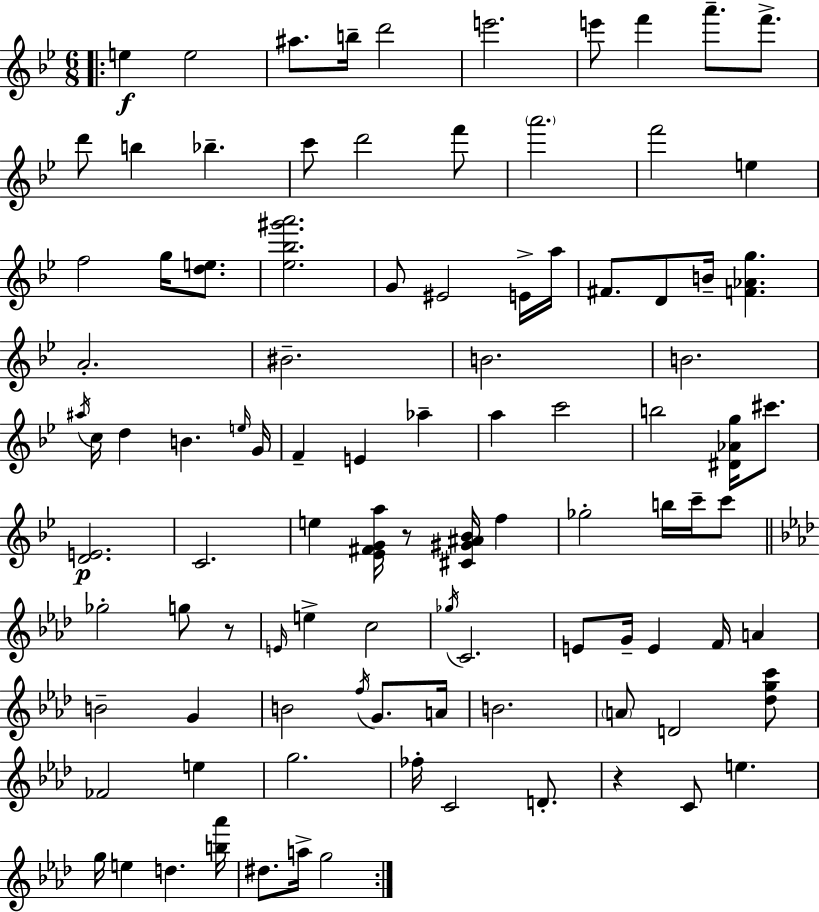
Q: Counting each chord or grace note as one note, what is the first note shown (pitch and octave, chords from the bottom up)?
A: E5